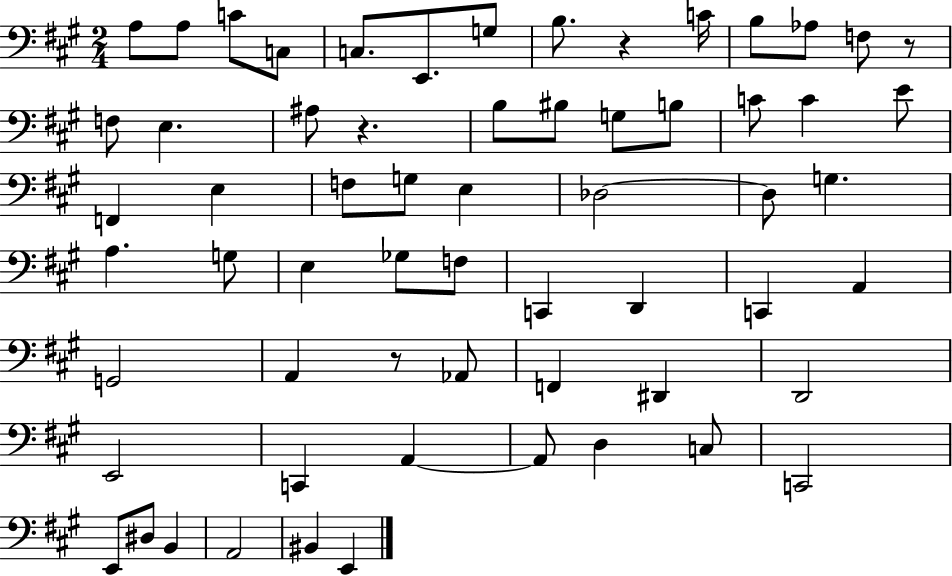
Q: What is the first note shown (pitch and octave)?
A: A3